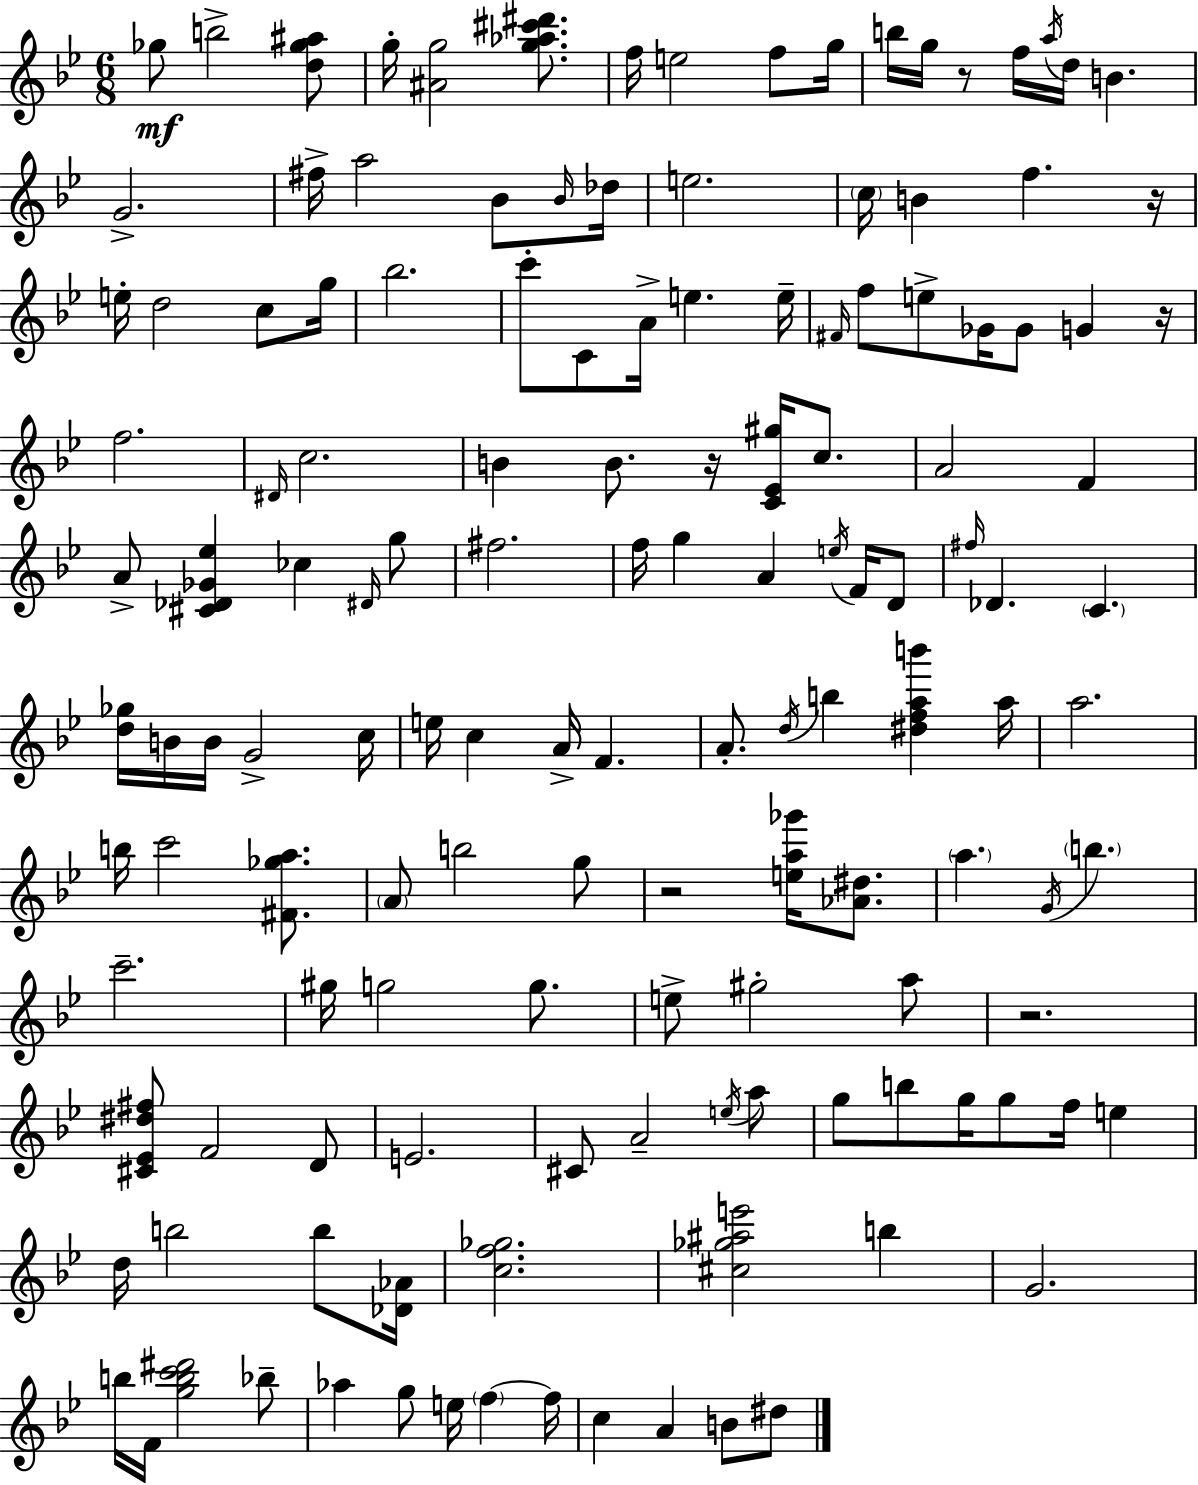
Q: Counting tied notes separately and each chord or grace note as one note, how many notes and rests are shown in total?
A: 140